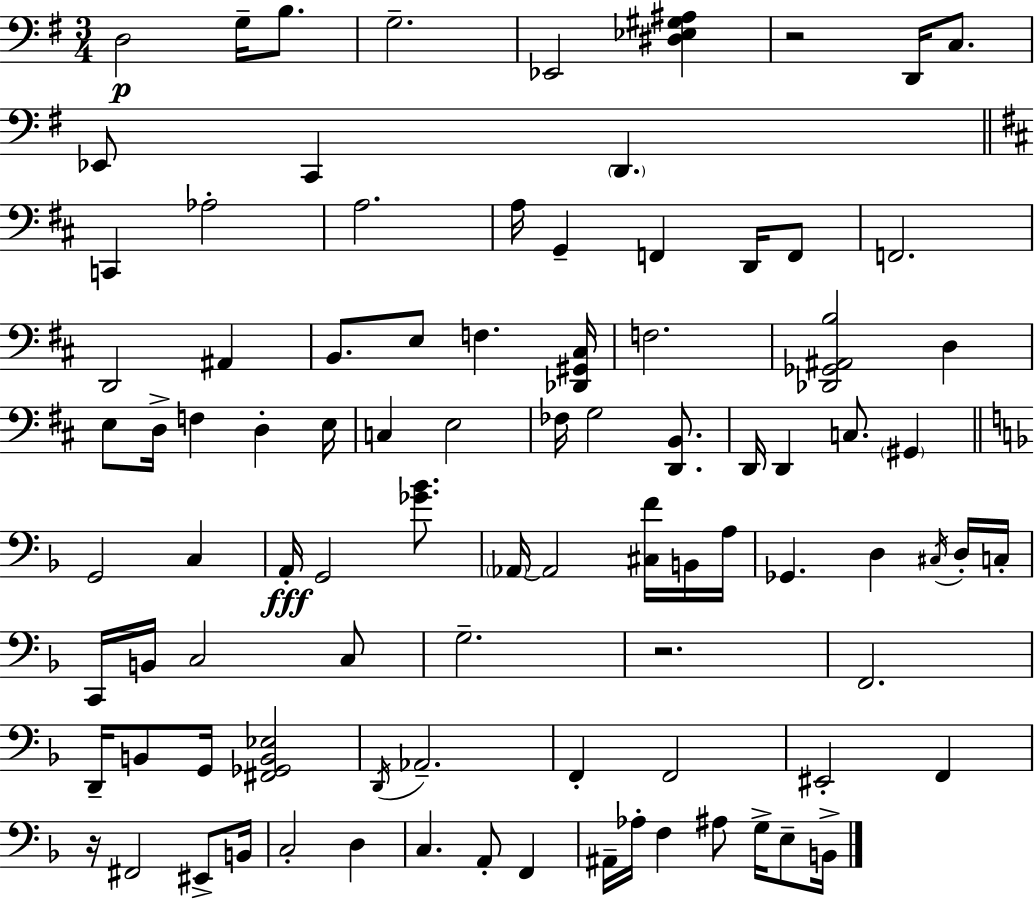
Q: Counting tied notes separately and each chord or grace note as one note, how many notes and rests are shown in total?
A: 92